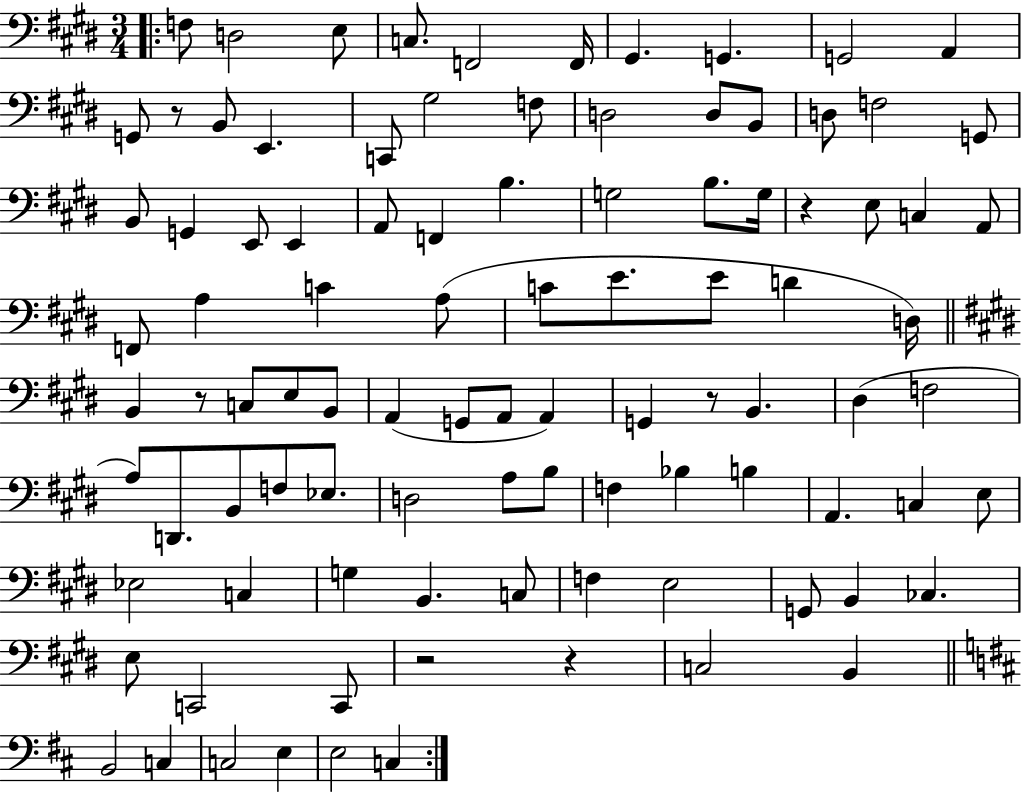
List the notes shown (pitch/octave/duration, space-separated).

F3/e D3/h E3/e C3/e. F2/h F2/s G#2/q. G2/q. G2/h A2/q G2/e R/e B2/e E2/q. C2/e G#3/h F3/e D3/h D3/e B2/e D3/e F3/h G2/e B2/e G2/q E2/e E2/q A2/e F2/q B3/q. G3/h B3/e. G3/s R/q E3/e C3/q A2/e F2/e A3/q C4/q A3/e C4/e E4/e. E4/e D4/q D3/s B2/q R/e C3/e E3/e B2/e A2/q G2/e A2/e A2/q G2/q R/e B2/q. D#3/q F3/h A3/e D2/e. B2/e F3/e Eb3/e. D3/h A3/e B3/e F3/q Bb3/q B3/q A2/q. C3/q E3/e Eb3/h C3/q G3/q B2/q. C3/e F3/q E3/h G2/e B2/q Cb3/q. E3/e C2/h C2/e R/h R/q C3/h B2/q B2/h C3/q C3/h E3/q E3/h C3/q